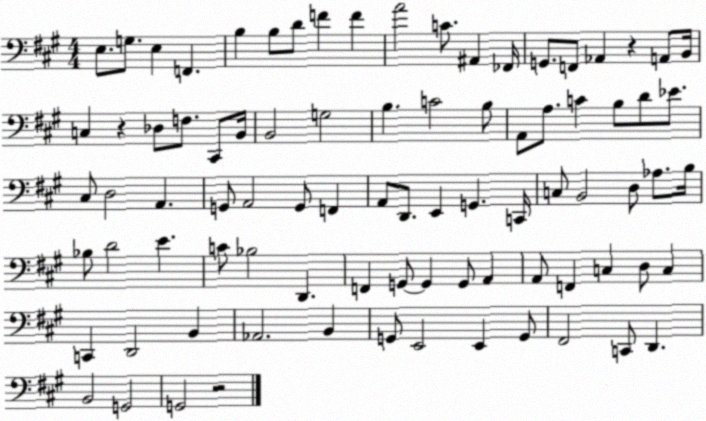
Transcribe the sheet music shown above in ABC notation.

X:1
T:
M:4/4
L:1/8
K:A clef=bass
E,3/2 =G,3/2 E,2 =F,,3 | B,2 B, D =F2 =F2 | A4 =C3/2 ^A,,2 _F,,/2 | =G,,3/2 =F,, _A,,2 z2 =A,, B,,/2 |
=C,2 z2 _D, =F,3/2 ^C,, B,,/2 | B,,4 =G,4 | B,3 =C4 B, | A,, A,3/2 =C2 B, D _E3/2 |
C, D,4 A,,3 | =G,, A,,4 =G,, =F,,2 | A,, D,,3/2 E,,2 =G,,3 =C,,/2 | =C, B,,4 D, _A,3/2 B,/2 |
_B, D4 E3 | =C _B,4 D,,3 | =F,,2 =G,,- =G,,2 =G,, A,,2 | A,, =F,,2 =C,2 D, =C,2 |
=C,,2 D,,4 B,,2 | _A,,6 B,,2 | =G,, E,,4 E,,2 =G,, | F,,4 =C,, D,,3 |
B,,4 =G,,4 | =G,,4 z4 |]